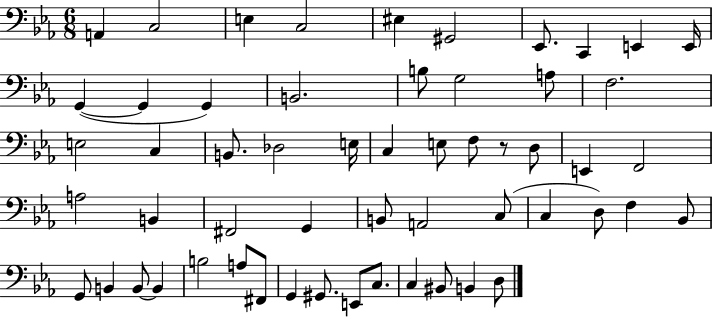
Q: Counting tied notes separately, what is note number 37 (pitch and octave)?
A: C3